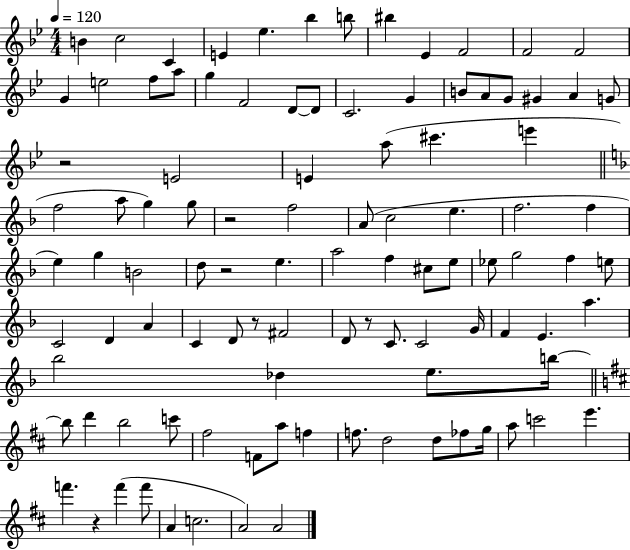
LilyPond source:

{
  \clef treble
  \numericTimeSignature
  \time 4/4
  \key bes \major
  \tempo 4 = 120
  b'4 c''2 c'4 | e'4 ees''4. bes''4 b''8 | bis''4 ees'4 f'2 | f'2 f'2 | \break g'4 e''2 f''8 a''8 | g''4 f'2 d'8~ d'8 | c'2. g'4 | b'8 a'8 g'8 gis'4 a'4 g'8 | \break r2 e'2 | e'4 a''8( cis'''4. e'''4 | \bar "||" \break \key f \major f''2 a''8 g''4) g''8 | r2 f''2 | a'8( c''2 e''4. | f''2. f''4 | \break e''4) g''4 b'2 | d''8 r2 e''4. | a''2 f''4 cis''8 e''8 | ees''8 g''2 f''4 e''8 | \break c'2 d'4 a'4 | c'4 d'8 r8 fis'2 | d'8 r8 c'8. c'2 g'16 | f'4 e'4. a''4. | \break bes''2 des''4 e''8. b''16~ | \bar "||" \break \key d \major b''8 d'''4 b''2 c'''8 | fis''2 f'8 a''8 f''4 | f''8. d''2 d''8 fes''8 g''16 | a''8 c'''2 e'''4. | \break f'''4. r4 f'''4( f'''8 | a'4 c''2. | a'2) a'2 | \bar "|."
}